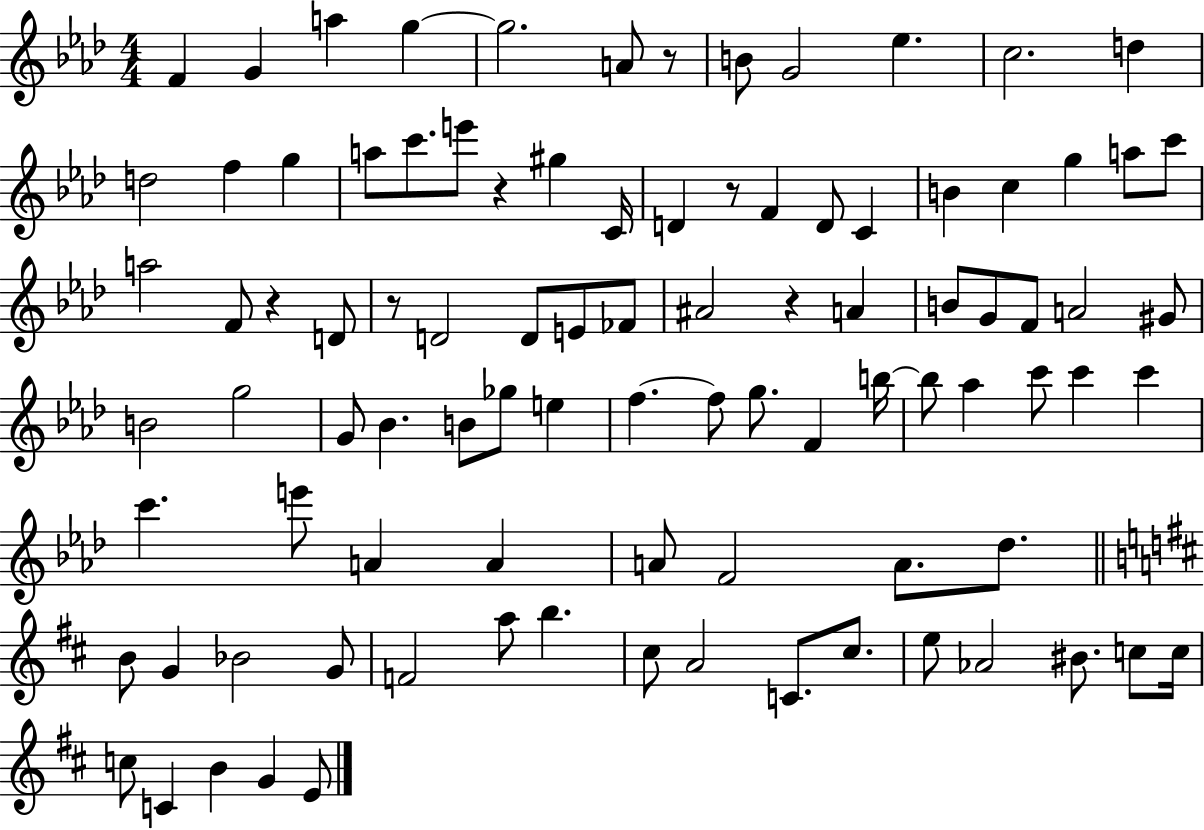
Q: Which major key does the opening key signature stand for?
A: Ab major